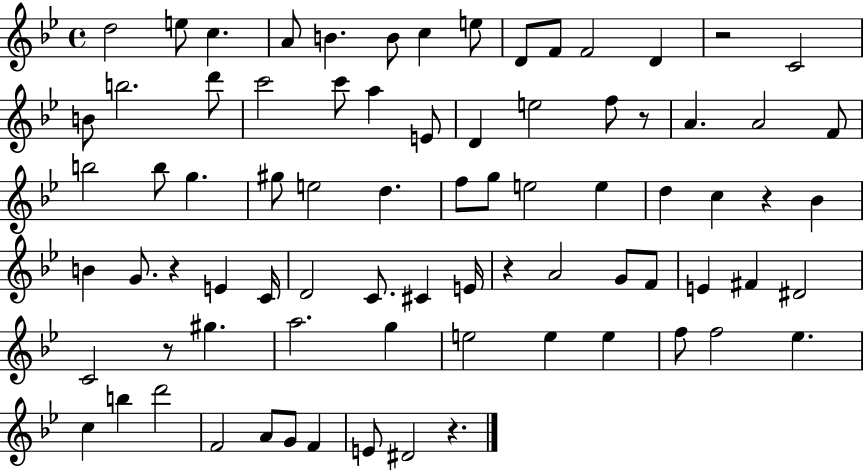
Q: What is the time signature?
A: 4/4